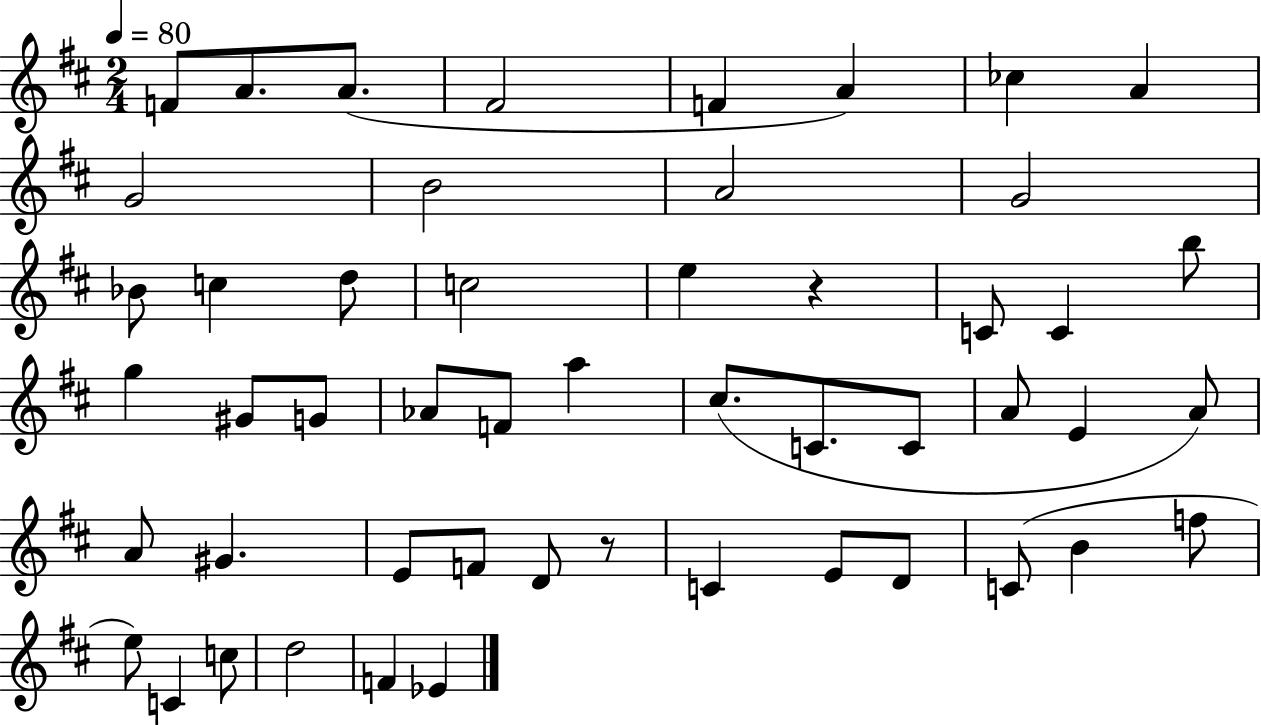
X:1
T:
M:2/4
L:1/8
Q:1/4=80
K:D
=F A3/2 (A3/2 | F4 | =F2 A2) | _c2 A2 |
G4 | B4 | A4 | G4 |
_B =c2 d | =c4 | e2 z2 | =C =C2 b |
g2 ^G =G | _A =F =a2 | (c3/2 =C3/2 =C | A E2 A) |
A ^G3 | E =F D z | =C2 E D | (=C B2 =f |
e) =C2 =c | d4 | =F2 _E2 |]